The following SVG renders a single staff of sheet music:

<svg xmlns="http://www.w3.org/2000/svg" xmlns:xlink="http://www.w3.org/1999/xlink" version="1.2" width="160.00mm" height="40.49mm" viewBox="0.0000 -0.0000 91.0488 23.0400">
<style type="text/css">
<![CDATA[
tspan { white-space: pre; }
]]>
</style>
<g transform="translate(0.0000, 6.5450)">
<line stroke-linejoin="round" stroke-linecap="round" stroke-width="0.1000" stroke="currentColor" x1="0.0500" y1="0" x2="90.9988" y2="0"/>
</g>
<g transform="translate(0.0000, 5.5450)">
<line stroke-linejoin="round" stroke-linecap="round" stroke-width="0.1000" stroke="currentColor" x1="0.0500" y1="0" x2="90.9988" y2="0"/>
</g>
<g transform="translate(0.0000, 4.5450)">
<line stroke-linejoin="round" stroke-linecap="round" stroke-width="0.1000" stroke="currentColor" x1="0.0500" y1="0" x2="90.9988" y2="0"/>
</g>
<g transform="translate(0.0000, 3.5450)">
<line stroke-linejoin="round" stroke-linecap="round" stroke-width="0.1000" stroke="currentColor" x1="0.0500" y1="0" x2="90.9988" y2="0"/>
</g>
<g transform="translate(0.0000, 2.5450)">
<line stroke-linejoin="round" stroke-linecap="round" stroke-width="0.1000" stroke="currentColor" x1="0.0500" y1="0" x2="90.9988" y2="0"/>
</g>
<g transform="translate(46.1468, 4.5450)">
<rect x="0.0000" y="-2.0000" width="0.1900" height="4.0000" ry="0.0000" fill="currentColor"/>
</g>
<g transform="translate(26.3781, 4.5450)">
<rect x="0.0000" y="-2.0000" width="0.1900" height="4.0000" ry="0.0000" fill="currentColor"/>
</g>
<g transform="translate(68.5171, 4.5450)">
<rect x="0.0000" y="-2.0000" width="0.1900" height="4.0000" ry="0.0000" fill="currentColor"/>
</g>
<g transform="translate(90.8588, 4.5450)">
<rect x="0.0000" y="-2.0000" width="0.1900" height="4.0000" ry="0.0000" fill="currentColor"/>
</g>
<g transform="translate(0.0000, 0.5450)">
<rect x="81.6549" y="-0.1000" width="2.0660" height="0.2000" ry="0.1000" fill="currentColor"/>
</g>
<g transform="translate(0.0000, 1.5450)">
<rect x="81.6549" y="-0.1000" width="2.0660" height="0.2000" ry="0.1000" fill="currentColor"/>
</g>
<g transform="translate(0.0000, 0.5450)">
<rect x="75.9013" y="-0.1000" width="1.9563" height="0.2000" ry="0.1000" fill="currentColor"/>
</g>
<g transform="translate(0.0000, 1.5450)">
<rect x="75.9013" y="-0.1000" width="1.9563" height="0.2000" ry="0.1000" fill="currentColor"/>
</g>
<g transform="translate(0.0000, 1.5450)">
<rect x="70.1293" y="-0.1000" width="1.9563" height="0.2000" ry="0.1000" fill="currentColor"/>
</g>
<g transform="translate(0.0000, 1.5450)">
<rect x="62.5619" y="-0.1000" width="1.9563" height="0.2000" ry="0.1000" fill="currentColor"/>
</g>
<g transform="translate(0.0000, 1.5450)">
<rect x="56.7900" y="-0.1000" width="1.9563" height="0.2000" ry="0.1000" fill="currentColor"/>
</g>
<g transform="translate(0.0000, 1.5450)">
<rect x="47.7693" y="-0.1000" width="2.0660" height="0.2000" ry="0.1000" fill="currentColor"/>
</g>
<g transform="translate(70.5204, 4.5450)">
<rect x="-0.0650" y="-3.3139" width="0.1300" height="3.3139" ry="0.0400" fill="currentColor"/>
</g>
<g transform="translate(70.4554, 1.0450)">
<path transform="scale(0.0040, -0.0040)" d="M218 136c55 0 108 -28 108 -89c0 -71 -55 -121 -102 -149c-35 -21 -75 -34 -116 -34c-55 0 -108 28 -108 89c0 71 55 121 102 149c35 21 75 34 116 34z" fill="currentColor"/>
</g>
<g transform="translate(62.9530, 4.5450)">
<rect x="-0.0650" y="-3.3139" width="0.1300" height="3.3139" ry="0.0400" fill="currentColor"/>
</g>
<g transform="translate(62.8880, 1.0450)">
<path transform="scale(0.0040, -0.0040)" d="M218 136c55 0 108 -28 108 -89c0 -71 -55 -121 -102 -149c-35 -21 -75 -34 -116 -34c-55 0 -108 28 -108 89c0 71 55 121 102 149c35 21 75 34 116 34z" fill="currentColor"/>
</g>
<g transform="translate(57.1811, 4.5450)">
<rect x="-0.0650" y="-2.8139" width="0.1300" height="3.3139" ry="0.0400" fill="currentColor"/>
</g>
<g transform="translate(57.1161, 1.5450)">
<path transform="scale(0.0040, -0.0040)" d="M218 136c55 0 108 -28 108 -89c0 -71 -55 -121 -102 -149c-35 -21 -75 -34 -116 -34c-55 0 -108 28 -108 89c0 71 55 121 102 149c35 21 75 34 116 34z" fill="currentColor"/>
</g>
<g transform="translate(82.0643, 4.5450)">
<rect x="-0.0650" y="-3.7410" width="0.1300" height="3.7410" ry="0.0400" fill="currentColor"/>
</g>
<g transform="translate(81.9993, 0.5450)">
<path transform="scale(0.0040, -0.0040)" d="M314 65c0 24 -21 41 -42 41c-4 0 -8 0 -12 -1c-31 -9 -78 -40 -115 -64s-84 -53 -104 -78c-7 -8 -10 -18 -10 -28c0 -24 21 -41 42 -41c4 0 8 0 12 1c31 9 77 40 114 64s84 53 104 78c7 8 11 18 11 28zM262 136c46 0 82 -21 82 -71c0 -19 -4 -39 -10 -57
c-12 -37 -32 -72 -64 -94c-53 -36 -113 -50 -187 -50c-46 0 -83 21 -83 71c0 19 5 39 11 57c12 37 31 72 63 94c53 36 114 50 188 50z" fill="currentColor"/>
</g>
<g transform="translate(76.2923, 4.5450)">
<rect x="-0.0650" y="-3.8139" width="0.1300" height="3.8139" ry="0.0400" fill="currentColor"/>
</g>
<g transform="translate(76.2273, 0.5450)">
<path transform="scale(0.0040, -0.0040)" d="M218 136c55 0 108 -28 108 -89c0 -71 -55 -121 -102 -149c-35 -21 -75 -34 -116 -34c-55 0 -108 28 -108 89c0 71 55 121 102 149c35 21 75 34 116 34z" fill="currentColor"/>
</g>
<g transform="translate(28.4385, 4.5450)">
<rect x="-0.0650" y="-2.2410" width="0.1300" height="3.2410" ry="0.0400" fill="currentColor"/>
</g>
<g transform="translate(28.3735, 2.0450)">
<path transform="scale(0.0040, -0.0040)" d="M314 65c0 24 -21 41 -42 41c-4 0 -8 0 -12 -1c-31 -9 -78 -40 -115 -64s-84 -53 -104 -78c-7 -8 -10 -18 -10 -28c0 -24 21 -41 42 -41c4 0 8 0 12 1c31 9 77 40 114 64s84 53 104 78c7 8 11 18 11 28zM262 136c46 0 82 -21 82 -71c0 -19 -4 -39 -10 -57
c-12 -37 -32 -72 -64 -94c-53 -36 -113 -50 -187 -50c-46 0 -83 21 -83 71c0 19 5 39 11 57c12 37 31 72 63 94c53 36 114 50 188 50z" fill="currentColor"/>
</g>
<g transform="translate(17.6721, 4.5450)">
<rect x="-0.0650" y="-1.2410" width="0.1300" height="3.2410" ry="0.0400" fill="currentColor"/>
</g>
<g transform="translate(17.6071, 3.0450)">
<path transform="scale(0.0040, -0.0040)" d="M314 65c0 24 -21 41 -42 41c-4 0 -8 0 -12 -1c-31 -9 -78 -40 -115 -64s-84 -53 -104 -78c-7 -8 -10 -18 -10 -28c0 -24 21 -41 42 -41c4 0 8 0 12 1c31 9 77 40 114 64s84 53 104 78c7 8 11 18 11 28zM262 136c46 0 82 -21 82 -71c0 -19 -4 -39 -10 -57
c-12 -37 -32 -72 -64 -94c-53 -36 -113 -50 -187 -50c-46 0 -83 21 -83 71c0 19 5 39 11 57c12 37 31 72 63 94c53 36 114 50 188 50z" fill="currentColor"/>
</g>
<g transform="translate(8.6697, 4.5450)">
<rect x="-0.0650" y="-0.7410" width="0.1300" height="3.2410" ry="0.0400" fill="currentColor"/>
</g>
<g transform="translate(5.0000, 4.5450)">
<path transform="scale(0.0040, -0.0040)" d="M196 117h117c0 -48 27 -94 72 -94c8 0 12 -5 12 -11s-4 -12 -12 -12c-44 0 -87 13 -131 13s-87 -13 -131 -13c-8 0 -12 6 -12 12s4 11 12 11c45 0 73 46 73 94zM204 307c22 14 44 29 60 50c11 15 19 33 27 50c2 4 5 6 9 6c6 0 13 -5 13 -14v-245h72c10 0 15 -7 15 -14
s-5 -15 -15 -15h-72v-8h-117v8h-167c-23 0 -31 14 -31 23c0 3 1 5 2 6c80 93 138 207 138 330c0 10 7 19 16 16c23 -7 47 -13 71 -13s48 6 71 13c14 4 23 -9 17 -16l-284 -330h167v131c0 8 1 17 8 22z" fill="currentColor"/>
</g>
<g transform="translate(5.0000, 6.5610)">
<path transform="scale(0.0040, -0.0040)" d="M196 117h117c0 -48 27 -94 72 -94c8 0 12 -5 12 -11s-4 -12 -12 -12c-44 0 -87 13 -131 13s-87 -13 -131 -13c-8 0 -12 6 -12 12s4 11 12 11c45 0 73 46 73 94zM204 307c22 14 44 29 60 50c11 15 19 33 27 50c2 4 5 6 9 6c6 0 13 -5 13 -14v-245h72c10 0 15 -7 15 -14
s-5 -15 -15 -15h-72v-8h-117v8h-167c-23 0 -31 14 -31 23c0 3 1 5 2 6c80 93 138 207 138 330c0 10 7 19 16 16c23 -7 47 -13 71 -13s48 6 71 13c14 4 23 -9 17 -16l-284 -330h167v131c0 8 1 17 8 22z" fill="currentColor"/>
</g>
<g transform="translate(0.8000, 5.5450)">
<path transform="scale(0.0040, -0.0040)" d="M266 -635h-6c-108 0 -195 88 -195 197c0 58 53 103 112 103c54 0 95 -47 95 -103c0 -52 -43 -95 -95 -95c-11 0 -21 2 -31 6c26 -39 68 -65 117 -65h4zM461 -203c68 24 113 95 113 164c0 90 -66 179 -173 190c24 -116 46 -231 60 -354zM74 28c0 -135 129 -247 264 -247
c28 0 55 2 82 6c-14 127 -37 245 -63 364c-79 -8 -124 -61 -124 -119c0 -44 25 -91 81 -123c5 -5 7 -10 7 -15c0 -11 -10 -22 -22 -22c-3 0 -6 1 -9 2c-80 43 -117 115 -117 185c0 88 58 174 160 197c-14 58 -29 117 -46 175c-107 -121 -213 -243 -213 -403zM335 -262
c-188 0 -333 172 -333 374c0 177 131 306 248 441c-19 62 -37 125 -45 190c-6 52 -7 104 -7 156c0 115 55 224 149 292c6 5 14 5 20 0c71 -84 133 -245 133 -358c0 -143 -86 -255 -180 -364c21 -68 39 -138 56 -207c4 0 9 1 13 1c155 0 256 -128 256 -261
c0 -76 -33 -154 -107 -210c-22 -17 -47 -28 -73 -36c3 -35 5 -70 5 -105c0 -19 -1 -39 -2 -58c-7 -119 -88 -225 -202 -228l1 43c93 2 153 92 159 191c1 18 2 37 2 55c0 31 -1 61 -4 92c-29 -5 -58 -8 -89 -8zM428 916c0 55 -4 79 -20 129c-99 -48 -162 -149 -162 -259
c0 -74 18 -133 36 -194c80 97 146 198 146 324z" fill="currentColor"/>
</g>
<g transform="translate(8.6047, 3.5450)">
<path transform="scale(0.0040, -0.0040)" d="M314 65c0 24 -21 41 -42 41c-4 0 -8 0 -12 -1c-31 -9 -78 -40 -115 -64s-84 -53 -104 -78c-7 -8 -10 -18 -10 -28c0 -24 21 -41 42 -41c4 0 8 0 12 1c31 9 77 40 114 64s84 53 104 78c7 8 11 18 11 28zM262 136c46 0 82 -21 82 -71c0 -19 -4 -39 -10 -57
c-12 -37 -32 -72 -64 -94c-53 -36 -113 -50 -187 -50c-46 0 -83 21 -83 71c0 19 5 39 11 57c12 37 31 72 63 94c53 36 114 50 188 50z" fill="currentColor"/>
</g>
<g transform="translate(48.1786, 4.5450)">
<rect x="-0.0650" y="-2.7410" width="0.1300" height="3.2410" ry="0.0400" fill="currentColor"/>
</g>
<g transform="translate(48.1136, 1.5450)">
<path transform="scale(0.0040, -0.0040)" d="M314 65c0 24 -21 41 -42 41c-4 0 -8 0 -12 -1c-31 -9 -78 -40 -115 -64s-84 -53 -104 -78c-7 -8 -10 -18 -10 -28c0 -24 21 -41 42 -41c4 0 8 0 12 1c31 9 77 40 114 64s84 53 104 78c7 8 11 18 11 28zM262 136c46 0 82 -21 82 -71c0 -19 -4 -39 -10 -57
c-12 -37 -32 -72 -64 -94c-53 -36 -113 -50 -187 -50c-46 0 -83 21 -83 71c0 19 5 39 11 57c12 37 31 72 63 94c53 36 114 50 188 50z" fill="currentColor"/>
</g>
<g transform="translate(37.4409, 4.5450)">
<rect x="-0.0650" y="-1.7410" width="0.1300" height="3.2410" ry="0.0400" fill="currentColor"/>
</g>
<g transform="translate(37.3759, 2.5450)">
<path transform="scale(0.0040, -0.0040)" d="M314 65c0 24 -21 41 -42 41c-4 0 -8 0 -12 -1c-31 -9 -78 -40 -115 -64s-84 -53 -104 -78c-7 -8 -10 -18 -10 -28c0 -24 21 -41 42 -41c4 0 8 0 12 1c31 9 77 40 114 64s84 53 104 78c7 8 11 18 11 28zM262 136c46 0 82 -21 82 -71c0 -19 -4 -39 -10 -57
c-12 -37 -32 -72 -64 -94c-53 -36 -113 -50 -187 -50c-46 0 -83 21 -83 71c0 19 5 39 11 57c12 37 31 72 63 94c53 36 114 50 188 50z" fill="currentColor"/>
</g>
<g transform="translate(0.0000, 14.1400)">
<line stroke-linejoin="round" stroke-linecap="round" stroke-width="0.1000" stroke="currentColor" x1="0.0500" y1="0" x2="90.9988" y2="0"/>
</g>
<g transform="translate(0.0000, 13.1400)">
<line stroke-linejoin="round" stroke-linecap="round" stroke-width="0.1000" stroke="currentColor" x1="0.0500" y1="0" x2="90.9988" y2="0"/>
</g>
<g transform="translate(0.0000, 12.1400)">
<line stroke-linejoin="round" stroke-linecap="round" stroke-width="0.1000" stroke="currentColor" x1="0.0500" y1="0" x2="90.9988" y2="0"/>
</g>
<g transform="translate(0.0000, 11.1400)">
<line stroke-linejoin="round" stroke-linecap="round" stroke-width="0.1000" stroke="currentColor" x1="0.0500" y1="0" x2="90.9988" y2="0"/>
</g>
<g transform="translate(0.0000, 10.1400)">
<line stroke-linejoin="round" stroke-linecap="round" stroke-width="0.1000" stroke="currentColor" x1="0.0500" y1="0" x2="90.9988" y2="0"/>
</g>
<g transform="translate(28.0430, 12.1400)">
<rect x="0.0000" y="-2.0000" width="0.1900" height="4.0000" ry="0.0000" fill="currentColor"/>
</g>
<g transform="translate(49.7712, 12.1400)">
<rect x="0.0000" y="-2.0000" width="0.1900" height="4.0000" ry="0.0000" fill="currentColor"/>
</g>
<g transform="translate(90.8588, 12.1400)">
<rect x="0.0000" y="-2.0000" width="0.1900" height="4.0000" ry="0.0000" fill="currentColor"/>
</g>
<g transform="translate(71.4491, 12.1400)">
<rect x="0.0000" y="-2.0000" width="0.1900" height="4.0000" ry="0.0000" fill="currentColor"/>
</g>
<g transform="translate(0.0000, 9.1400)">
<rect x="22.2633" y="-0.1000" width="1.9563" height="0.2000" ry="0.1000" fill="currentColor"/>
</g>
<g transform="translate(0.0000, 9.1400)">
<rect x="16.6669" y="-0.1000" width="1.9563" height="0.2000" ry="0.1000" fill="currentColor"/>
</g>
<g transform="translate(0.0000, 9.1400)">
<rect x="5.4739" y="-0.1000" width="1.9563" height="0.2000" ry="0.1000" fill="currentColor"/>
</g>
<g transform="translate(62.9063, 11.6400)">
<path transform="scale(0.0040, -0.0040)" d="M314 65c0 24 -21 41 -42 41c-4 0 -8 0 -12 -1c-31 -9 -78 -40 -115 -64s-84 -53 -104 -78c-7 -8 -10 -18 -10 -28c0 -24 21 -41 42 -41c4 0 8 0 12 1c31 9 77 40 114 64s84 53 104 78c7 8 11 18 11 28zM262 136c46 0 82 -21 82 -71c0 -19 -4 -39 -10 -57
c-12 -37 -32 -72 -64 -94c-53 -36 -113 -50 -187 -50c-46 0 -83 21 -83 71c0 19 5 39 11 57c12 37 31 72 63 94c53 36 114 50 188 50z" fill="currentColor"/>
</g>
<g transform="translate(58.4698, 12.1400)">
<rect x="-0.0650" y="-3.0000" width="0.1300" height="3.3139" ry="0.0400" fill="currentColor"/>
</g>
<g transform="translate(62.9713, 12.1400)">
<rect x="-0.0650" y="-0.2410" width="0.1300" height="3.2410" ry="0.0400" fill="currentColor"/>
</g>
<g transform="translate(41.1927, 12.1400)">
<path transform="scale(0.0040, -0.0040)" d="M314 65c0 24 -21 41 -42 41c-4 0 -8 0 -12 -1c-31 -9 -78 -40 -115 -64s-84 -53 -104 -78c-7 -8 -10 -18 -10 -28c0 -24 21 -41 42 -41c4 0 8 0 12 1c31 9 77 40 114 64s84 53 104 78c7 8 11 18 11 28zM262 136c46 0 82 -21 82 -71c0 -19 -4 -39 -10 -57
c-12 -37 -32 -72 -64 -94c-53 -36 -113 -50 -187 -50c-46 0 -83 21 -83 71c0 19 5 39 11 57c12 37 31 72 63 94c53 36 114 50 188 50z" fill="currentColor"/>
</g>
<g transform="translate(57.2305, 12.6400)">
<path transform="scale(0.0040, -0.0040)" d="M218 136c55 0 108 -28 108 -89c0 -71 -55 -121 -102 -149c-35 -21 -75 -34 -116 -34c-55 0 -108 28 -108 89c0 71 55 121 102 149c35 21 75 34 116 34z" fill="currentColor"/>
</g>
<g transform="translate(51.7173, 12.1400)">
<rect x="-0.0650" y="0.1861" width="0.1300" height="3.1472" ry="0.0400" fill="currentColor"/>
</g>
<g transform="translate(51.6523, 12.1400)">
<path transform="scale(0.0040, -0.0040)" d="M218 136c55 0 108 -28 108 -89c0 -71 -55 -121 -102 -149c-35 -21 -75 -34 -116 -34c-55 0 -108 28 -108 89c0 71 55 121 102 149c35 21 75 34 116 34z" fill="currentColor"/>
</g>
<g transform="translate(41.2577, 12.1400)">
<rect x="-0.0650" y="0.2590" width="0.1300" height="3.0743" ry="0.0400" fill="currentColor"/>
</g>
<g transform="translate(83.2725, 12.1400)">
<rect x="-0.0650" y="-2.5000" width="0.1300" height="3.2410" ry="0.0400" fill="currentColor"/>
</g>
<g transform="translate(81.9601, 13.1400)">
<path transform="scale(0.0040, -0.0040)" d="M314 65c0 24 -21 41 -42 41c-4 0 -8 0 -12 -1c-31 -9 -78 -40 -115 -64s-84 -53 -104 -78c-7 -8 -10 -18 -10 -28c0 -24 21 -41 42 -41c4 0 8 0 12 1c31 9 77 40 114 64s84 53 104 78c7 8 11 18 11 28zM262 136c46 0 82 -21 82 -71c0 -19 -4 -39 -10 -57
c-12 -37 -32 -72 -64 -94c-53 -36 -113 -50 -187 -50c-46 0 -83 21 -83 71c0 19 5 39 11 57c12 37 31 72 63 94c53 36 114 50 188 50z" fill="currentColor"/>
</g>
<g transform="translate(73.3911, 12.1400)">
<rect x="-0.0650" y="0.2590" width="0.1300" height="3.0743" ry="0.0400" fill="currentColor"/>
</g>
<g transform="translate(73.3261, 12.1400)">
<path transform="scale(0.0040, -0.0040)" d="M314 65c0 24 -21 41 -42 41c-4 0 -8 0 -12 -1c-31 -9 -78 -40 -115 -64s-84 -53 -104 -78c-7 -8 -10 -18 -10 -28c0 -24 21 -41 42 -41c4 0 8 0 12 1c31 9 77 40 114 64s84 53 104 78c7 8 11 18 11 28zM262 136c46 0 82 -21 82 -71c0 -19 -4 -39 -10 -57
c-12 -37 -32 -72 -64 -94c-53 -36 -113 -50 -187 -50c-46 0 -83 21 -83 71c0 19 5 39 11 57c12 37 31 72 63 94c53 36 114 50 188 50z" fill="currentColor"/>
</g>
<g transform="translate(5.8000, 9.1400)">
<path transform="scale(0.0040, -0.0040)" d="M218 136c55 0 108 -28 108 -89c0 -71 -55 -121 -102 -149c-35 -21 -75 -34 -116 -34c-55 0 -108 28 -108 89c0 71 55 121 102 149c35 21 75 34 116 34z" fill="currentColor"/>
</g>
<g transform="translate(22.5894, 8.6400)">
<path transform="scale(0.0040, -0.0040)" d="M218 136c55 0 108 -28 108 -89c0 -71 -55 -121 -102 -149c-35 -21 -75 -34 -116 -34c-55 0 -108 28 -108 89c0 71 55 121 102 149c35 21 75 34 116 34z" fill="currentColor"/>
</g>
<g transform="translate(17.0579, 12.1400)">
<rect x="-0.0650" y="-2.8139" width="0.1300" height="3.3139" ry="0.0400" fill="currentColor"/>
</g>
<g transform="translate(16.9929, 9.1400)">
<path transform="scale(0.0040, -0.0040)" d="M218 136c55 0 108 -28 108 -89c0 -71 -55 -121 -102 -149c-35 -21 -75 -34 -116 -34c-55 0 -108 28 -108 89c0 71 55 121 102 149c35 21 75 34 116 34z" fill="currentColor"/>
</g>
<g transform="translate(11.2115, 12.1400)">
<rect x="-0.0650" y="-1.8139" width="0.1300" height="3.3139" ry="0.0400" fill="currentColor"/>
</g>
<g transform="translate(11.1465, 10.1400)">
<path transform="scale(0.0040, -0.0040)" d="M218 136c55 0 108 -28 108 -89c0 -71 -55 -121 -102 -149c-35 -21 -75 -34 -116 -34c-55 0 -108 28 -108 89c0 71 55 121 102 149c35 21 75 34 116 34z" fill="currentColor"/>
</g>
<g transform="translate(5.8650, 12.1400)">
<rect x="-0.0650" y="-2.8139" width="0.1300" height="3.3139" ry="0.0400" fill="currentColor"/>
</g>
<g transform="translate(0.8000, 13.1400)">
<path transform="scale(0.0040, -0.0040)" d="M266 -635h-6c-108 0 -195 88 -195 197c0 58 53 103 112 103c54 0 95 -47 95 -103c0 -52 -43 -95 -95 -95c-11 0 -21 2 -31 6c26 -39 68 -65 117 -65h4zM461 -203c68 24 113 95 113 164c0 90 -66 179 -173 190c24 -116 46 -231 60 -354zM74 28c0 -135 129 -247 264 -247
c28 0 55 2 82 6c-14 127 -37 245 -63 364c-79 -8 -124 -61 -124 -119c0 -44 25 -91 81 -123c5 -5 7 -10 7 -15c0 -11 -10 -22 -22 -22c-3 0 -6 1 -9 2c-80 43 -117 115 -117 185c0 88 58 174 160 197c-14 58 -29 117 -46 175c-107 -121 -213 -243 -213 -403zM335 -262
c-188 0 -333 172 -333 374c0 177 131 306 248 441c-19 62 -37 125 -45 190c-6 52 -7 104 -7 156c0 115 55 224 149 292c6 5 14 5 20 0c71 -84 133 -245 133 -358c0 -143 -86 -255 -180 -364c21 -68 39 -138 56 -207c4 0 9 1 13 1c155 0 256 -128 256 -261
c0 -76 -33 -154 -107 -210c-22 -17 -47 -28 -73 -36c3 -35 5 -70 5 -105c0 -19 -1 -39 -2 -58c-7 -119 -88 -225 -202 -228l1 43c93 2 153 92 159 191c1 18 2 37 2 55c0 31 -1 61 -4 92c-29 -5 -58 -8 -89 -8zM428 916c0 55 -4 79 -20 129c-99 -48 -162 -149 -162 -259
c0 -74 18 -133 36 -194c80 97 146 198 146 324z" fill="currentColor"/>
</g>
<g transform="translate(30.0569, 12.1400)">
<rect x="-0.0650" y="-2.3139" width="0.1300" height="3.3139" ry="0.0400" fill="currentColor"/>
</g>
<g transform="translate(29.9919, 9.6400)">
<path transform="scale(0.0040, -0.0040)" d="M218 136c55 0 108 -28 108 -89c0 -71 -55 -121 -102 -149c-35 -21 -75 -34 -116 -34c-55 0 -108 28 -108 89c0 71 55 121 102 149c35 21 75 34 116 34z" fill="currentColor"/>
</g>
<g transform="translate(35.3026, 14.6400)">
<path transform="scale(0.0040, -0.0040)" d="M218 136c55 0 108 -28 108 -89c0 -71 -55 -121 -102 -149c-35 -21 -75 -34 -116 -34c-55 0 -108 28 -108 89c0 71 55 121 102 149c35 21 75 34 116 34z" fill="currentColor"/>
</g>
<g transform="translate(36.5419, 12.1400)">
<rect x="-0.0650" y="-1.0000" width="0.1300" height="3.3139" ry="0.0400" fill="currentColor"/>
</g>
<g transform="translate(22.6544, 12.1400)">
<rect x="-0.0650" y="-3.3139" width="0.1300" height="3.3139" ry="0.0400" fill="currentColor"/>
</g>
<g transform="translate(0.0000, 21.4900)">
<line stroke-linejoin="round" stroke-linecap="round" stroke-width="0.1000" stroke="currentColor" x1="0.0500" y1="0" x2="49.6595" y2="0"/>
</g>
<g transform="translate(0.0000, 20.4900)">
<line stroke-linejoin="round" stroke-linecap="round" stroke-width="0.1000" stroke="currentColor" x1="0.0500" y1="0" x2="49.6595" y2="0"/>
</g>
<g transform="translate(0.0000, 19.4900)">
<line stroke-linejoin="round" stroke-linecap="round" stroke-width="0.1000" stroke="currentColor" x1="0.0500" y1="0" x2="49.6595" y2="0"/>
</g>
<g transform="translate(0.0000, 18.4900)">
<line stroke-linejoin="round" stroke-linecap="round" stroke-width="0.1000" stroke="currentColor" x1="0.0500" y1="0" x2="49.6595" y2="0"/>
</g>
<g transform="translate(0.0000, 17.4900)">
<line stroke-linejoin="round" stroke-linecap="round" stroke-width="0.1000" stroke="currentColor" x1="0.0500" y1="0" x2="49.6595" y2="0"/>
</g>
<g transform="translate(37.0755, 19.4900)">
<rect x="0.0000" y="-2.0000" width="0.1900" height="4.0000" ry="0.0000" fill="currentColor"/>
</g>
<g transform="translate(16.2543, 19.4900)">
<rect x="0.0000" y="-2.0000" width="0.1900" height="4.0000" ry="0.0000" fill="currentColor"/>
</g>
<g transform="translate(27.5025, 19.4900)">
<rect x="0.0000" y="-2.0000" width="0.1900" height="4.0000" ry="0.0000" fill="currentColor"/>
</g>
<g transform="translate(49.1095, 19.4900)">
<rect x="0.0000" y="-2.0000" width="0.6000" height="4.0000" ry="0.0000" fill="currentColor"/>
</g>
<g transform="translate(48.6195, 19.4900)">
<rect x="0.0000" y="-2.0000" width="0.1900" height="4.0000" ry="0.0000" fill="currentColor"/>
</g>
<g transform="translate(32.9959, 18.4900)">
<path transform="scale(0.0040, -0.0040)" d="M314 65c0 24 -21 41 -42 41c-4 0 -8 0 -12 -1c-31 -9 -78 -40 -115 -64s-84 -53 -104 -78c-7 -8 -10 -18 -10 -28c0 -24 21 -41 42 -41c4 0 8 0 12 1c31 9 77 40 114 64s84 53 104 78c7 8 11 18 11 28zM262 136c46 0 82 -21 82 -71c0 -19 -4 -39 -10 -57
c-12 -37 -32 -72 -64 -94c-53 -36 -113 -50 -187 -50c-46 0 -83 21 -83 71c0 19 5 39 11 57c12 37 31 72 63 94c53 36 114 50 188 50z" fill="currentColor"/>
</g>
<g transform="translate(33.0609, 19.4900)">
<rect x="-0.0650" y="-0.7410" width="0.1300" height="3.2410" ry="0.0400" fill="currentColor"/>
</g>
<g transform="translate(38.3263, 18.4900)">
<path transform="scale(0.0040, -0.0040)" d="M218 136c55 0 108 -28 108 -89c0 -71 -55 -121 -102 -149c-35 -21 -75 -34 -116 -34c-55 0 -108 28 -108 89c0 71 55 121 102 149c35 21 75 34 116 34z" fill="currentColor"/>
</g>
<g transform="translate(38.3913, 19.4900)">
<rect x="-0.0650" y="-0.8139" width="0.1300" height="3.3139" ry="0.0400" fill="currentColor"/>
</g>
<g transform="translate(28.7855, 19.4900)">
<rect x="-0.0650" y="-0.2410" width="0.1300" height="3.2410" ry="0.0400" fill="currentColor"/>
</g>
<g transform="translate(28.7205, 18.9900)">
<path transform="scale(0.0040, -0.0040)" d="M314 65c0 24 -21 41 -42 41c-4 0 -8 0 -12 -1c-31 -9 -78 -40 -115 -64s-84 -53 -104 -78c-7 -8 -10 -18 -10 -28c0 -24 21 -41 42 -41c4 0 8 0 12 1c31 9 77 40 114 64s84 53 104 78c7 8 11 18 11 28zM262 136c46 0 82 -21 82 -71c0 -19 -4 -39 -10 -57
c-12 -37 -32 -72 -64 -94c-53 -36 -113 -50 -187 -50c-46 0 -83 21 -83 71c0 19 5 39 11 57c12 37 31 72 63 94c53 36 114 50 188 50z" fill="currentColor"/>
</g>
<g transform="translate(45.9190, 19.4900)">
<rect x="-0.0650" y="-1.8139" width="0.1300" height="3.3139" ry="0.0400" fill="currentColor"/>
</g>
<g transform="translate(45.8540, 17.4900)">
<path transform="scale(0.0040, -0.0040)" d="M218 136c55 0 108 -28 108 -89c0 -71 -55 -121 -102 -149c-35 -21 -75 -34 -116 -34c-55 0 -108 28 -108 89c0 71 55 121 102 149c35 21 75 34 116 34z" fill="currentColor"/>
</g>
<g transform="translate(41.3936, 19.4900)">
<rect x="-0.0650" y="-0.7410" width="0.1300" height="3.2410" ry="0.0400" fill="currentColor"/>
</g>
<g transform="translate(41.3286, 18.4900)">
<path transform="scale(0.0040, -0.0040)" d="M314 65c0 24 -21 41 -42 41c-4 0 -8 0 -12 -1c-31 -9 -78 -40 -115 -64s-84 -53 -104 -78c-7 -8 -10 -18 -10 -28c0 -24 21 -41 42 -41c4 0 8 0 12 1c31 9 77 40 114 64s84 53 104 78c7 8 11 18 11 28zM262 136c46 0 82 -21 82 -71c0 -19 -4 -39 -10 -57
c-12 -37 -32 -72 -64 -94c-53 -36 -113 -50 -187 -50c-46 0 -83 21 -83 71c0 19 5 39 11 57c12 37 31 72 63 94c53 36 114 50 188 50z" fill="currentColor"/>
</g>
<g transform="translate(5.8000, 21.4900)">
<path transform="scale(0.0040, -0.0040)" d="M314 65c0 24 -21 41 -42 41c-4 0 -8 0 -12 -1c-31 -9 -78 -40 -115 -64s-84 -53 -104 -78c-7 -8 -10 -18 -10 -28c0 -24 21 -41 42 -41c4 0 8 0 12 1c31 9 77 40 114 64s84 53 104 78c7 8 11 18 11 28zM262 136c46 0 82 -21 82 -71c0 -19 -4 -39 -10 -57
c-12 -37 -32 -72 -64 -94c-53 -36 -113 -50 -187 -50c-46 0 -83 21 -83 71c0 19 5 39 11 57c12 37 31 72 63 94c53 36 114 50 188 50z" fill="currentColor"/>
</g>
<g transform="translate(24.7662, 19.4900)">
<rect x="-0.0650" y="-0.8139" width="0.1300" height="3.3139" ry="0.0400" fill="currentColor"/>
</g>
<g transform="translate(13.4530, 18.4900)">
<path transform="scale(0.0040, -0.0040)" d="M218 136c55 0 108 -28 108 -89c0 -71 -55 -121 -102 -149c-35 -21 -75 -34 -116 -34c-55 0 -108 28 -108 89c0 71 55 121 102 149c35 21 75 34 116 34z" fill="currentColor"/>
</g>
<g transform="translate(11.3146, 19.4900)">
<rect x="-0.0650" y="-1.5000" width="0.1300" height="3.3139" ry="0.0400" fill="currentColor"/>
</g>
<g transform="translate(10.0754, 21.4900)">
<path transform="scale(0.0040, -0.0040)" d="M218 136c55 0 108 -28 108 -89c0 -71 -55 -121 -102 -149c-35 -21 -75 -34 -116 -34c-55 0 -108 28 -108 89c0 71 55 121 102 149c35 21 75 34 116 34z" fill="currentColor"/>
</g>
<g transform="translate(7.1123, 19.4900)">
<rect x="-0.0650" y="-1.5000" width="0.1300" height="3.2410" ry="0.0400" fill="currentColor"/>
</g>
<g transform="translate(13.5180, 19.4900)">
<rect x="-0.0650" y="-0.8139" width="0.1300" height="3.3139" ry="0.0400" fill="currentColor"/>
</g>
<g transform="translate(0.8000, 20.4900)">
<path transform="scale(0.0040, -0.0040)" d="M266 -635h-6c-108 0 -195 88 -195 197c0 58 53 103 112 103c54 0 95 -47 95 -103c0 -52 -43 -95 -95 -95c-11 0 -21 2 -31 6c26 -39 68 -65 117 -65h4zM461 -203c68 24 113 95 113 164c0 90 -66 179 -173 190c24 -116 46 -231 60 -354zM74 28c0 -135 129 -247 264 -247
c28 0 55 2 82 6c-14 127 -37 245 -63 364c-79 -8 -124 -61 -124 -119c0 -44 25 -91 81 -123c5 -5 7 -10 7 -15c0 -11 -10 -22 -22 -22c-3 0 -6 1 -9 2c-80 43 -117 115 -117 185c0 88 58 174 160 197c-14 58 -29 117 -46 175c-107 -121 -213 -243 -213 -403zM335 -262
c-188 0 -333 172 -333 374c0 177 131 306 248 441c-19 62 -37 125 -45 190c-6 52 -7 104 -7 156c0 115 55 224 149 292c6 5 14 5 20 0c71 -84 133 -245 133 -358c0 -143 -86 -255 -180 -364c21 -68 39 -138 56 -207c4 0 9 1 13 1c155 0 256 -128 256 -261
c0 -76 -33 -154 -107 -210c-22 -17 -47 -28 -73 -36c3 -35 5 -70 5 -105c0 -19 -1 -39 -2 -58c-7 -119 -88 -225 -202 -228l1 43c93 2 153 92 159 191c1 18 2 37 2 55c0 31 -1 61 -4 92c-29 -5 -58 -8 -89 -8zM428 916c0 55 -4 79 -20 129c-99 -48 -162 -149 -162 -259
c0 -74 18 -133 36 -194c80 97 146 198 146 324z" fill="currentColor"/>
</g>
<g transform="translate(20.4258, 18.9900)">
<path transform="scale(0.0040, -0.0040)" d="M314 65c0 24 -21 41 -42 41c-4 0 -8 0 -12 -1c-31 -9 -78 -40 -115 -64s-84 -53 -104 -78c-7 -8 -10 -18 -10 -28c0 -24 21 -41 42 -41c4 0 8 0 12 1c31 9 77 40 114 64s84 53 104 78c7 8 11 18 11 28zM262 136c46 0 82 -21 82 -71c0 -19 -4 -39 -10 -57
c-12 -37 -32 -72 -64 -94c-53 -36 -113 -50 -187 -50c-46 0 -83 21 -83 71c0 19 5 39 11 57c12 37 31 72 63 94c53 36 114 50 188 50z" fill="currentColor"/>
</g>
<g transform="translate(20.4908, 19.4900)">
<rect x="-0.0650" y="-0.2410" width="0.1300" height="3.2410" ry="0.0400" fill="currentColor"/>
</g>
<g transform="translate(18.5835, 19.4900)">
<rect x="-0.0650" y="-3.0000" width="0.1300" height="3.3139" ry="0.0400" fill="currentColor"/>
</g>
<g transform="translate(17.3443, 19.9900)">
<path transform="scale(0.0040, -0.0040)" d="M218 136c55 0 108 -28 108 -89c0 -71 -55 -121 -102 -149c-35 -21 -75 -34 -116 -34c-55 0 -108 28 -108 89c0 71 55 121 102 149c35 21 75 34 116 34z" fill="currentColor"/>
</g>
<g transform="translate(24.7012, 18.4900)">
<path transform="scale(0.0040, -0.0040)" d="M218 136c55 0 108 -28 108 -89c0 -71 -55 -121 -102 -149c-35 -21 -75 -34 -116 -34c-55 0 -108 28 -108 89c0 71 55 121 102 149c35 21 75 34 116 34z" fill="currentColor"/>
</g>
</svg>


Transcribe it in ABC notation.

X:1
T:
M:4/4
L:1/8
K:C
d4 e4 | g4 f4 | a4 a2 b2 | b2 c'2 c'4 |
a2 f2 a2 b2 | g2 D2 B4 | B2 A2 c4 | B4 G4 |
E4 E2 d2 | A2 c4 d2 | c4 d4 | d2 d4 f2 |]